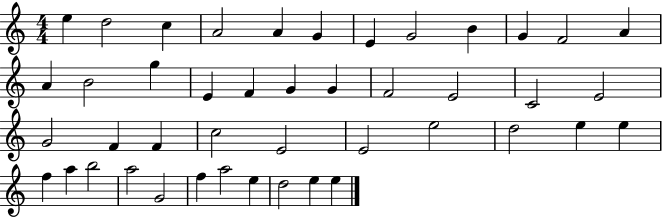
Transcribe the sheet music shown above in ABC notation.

X:1
T:
M:4/4
L:1/8
K:C
e2 d4 c2 | A4 A2 G2 | E2 G4 B2 | G2 F4 A2 |
A2 B4 g2 | E2 F2 G2 G2 | F4 E4 | C4 E4 |
G4 F2 F2 | c4 E4 | E4 e4 | d4 e2 e2 |
f2 a2 b4 | a4 G4 | f2 a4 e2 | d4 e2 e2 |]